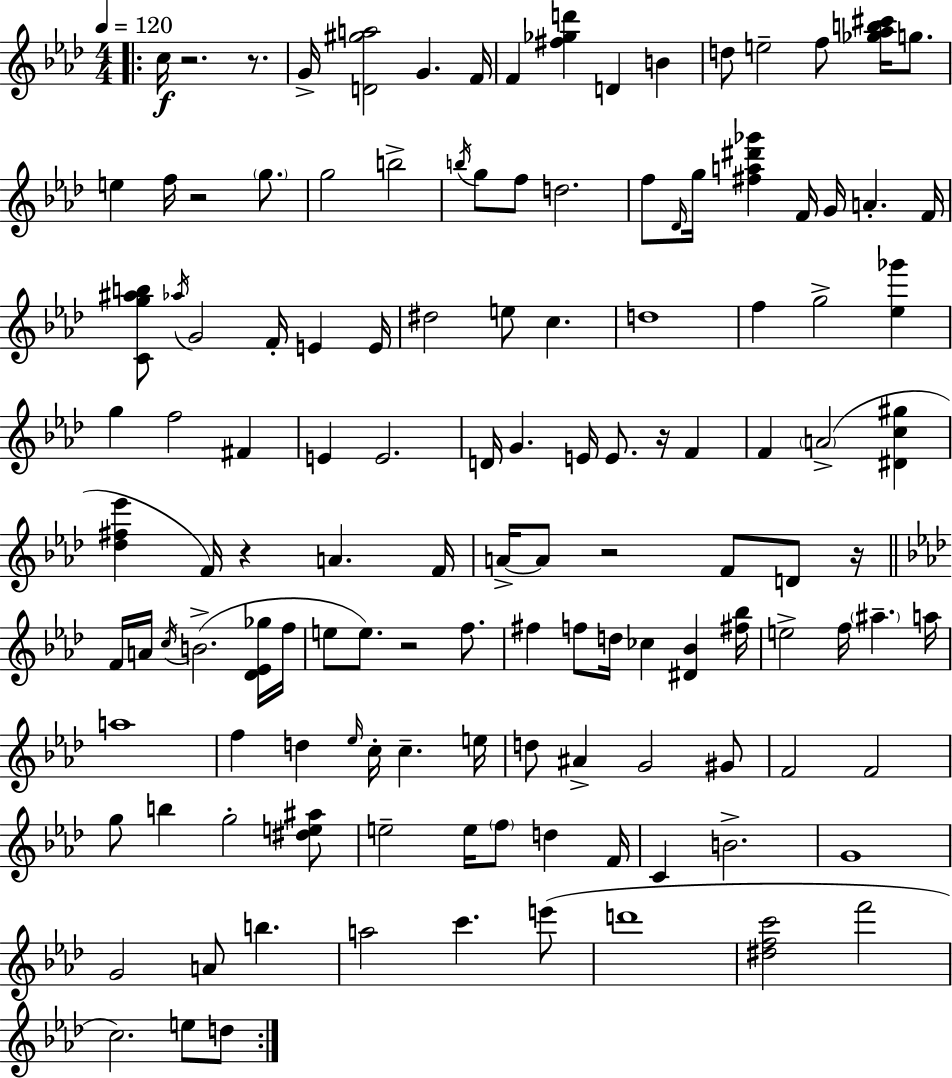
{
  \clef treble
  \numericTimeSignature
  \time 4/4
  \key aes \major
  \tempo 4 = 120
  \repeat volta 2 { \bar ".|:" c''16\f r2. r8. | g'16-> <d' gis'' a''>2 g'4. f'16 | f'4 <fis'' ges'' d'''>4 d'4 b'4 | d''8 e''2-- f''8 <ges'' aes'' b'' cis'''>16 g''8. | \break e''4 f''16 r2 \parenthesize g''8. | g''2 b''2-> | \acciaccatura { b''16 } g''8 f''8 d''2. | f''8 \grace { des'16 } g''16 <fis'' a'' dis''' ges'''>4 f'16 g'16 a'4.-. f'16 | \break <c' g'' ais'' b''>8 \acciaccatura { aes''16 } g'2 f'16-. e'4 e'16 | dis''2 e''8 c''4. | d''1 | f''4 g''2-> <ees'' ges'''>4 | \break g''4 f''2 fis'4 | e'4 e'2. | d'16 g'4. e'16 e'8. r16 f'4 | f'4 \parenthesize a'2->( <dis' c'' gis''>4 | \break <des'' fis'' ees'''>4 f'16) r4 a'4. f'16 | a'16->~ a'8 r2 f'8 d'8 r16 | \bar "||" \break \key aes \major f'16 a'16 \acciaccatura { c''16 }( b'2.-> <des' ees' ges''>16 f''16 | e''8 e''8.) r2 f''8. | fis''4 f''8 d''16 ces''4 <dis' bes'>4 <fis'' bes''>16 | e''2-> f''16 \parenthesize ais''4.-- a''16 | \break a''1 | f''4 d''4 \grace { ees''16 } c''16-. c''4.-- e''16 | d''8 ais'4-> g'2 gis'8 | f'2 f'2 | \break g''8 b''4 g''2-. <dis'' e'' ais''>8 | e''2-- e''16 \parenthesize f''8 d''4 f'16 | c'4 b'2.-> | g'1 | \break g'2 a'8 b''4. | a''2 c'''4. e'''8( | d'''1 | <dis'' f'' c'''>2 f'''2 | \break c''2.) e''8 d''8 | }
}